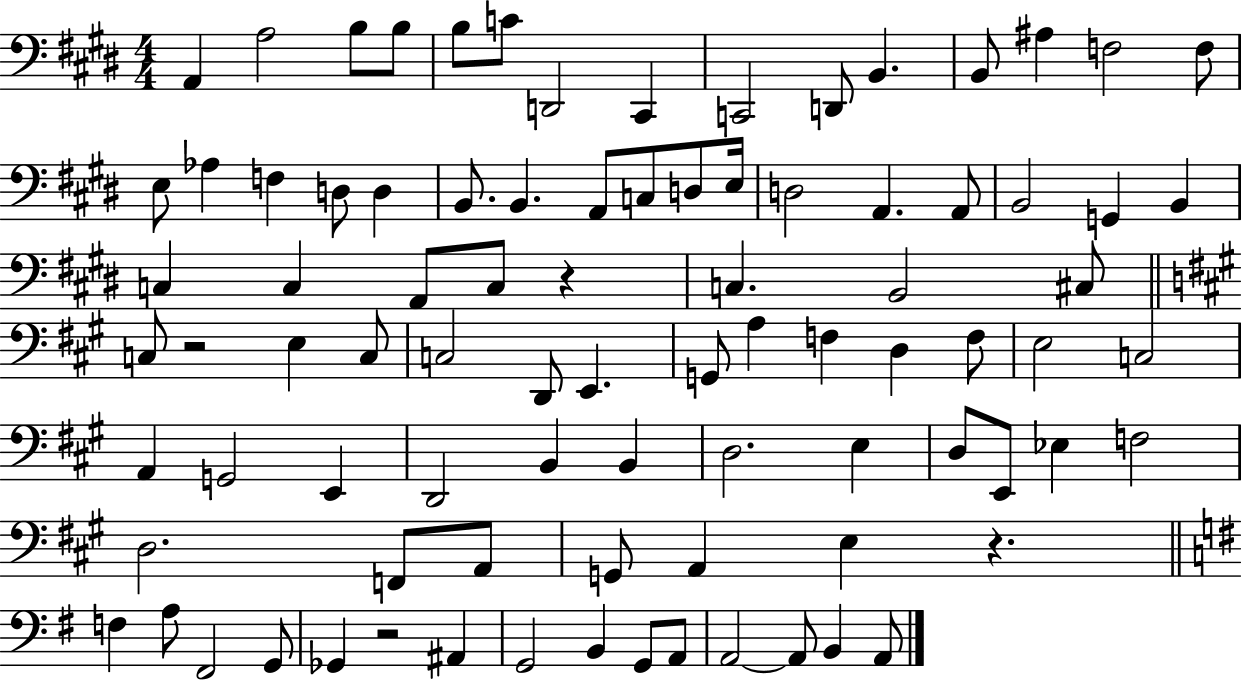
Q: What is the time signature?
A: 4/4